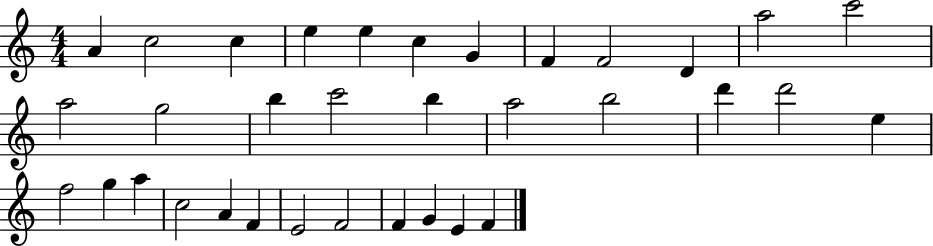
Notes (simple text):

A4/q C5/h C5/q E5/q E5/q C5/q G4/q F4/q F4/h D4/q A5/h C6/h A5/h G5/h B5/q C6/h B5/q A5/h B5/h D6/q D6/h E5/q F5/h G5/q A5/q C5/h A4/q F4/q E4/h F4/h F4/q G4/q E4/q F4/q